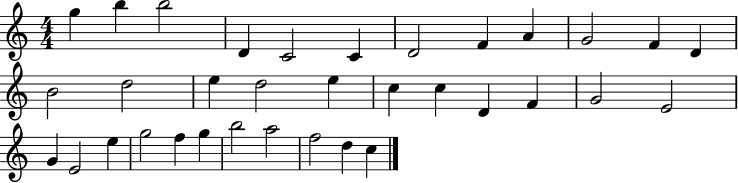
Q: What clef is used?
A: treble